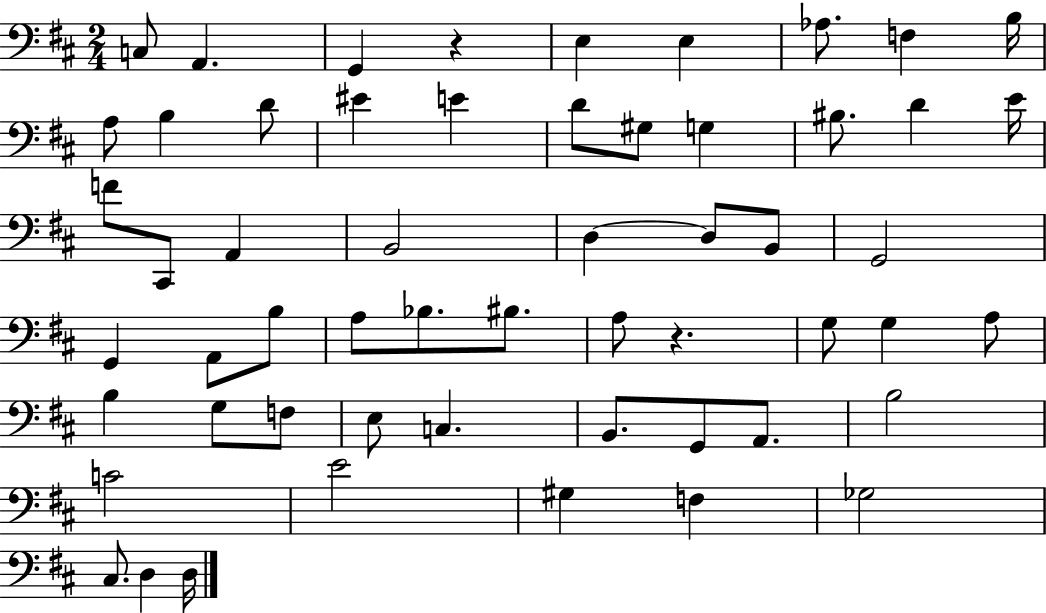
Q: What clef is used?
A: bass